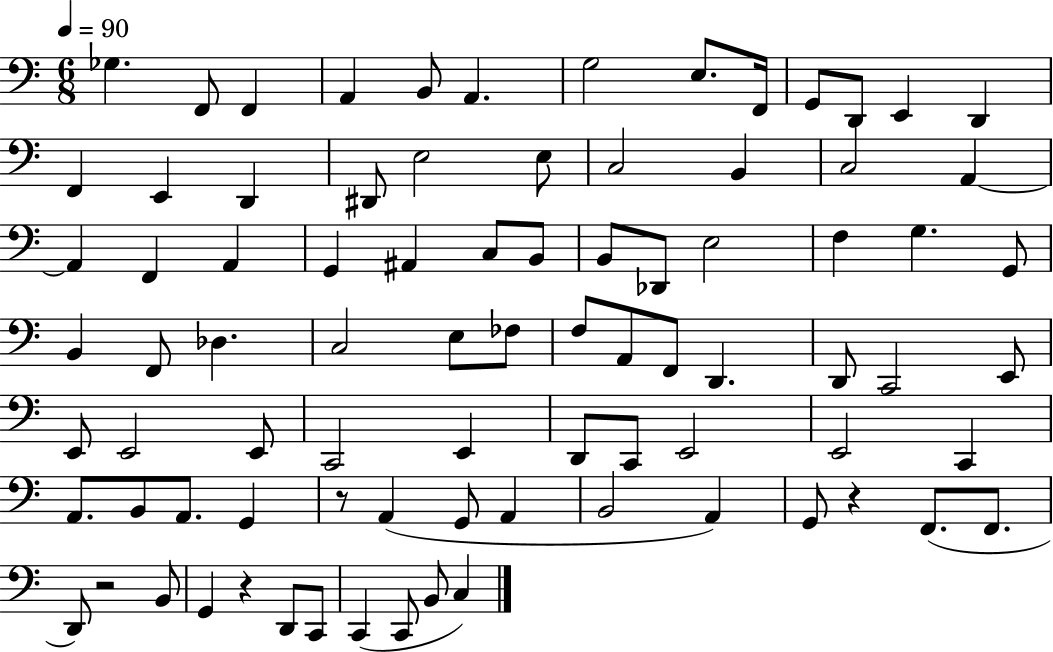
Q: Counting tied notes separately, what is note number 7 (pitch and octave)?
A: G3